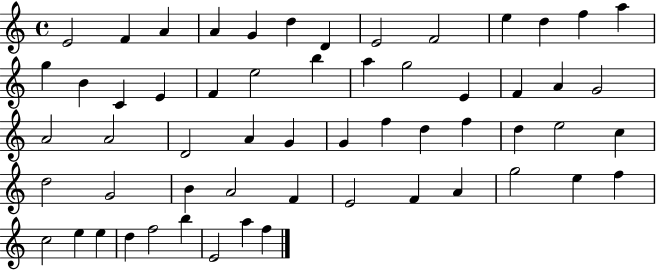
{
  \clef treble
  \time 4/4
  \defaultTimeSignature
  \key c \major
  e'2 f'4 a'4 | a'4 g'4 d''4 d'4 | e'2 f'2 | e''4 d''4 f''4 a''4 | \break g''4 b'4 c'4 e'4 | f'4 e''2 b''4 | a''4 g''2 e'4 | f'4 a'4 g'2 | \break a'2 a'2 | d'2 a'4 g'4 | g'4 f''4 d''4 f''4 | d''4 e''2 c''4 | \break d''2 g'2 | b'4 a'2 f'4 | e'2 f'4 a'4 | g''2 e''4 f''4 | \break c''2 e''4 e''4 | d''4 f''2 b''4 | e'2 a''4 f''4 | \bar "|."
}